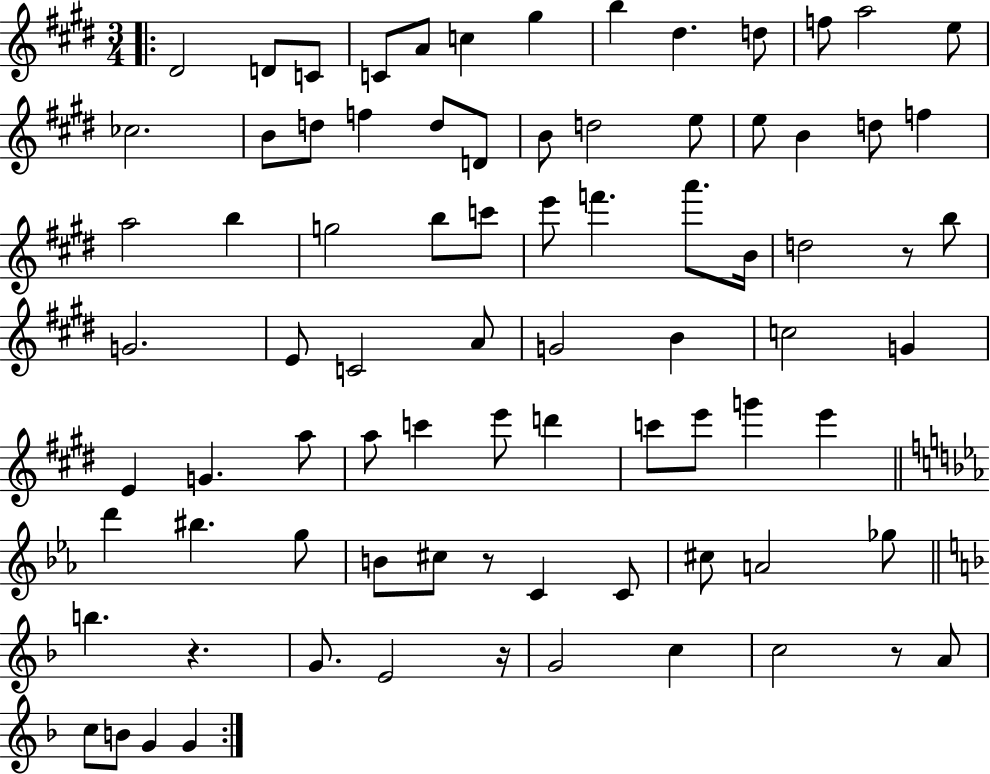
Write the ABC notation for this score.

X:1
T:
M:3/4
L:1/8
K:E
|: D4 =D =C | =C A =c2 g2 | b2 d3 =d | =f a4 e |
_c6 | B =d =f2 =d =D | B =d4 e | e B2 =d =f2 |
a4 b2 | =g4 b =c' | e' =f'3 a'3/2 B/2 | =d4 z b |
=G6 | E =C4 A | =G4 B2 | =c4 =G2 |
E2 =G3 a | a =c'2 e' =d'2 | =c' e' =g'2 e'2 ||
K:Cm
d'2 ^b3 g | =B ^c z =C2 =C | ^c =A4 _g ||
K:Dm
=b3 z3 | G3/2 E4 z/2 | G4 c2 | c4 z A |
c =B G2 G2 :|